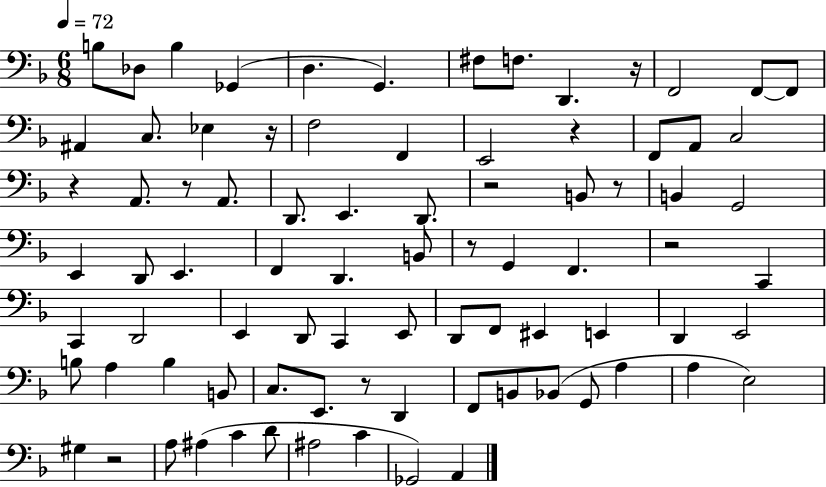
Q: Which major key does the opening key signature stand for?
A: F major